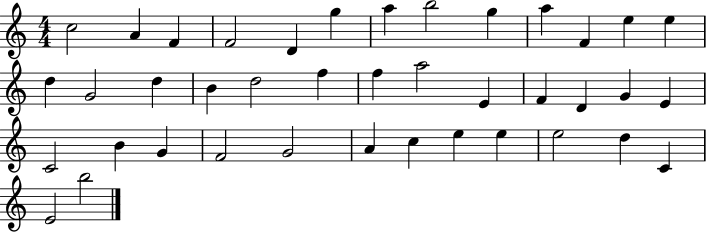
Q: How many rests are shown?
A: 0